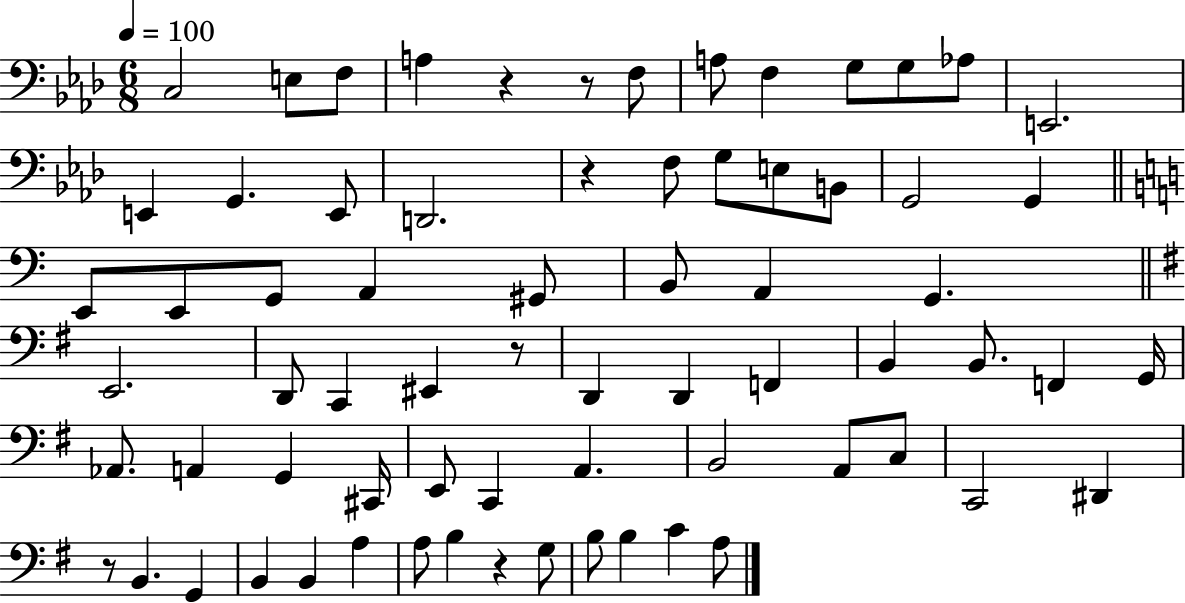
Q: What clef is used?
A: bass